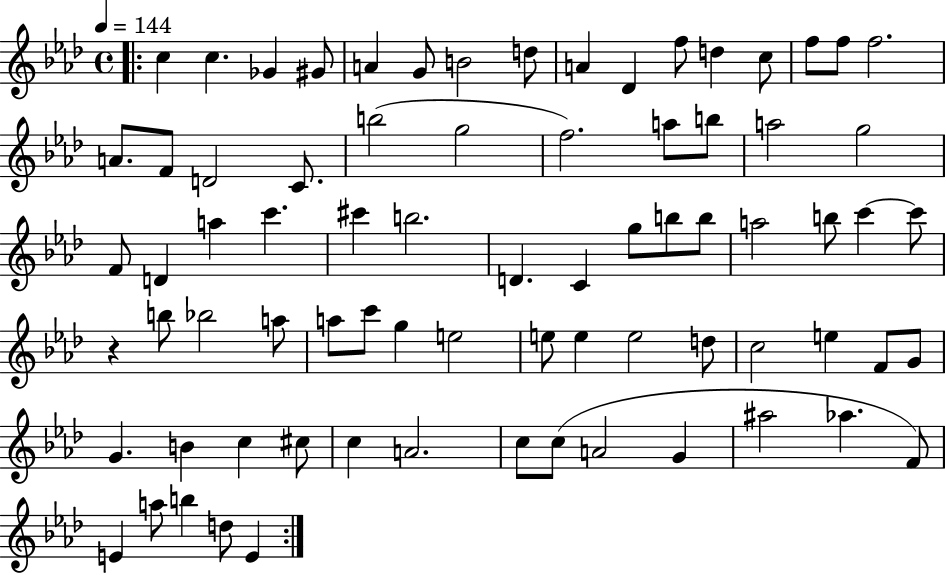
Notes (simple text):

C5/q C5/q. Gb4/q G#4/e A4/q G4/e B4/h D5/e A4/q Db4/q F5/e D5/q C5/e F5/e F5/e F5/h. A4/e. F4/e D4/h C4/e. B5/h G5/h F5/h. A5/e B5/e A5/h G5/h F4/e D4/q A5/q C6/q. C#6/q B5/h. D4/q. C4/q G5/e B5/e B5/e A5/h B5/e C6/q C6/e R/q B5/e Bb5/h A5/e A5/e C6/e G5/q E5/h E5/e E5/q E5/h D5/e C5/h E5/q F4/e G4/e G4/q. B4/q C5/q C#5/e C5/q A4/h. C5/e C5/e A4/h G4/q A#5/h Ab5/q. F4/e E4/q A5/e B5/q D5/e E4/q